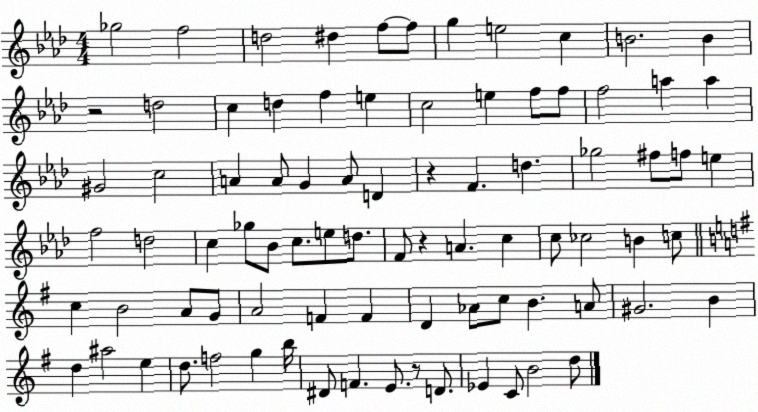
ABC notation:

X:1
T:
M:4/4
L:1/8
K:Ab
_g4 f4 | =d4 ^d2 f- f | g2 =e4 c2 | =B6 =B2 |
z4 =d4 | c2 =d2 f2 =e2 | c4 =e2 f f | f4 =a2 =a2 |
^G4 c4 | =A2 =A G2 =A =D2 | z2 F3 =d3 | _g4 ^f =f =e2 |
f4 =d4 | c2 _g B c3/2 =e =d3/2 | F z2 =A3 c2 | c _c4 =B2 =c ||
K:G
c2 B4 A G | A4 =F2 =F2 | D2 _A c B3 =A | ^G6 B2 |
d2 ^a4 e2 | d3/2 =f4 g2 b/2 | ^D =F3 E3/2 z =D3/2 | _E2 C B4 d |]